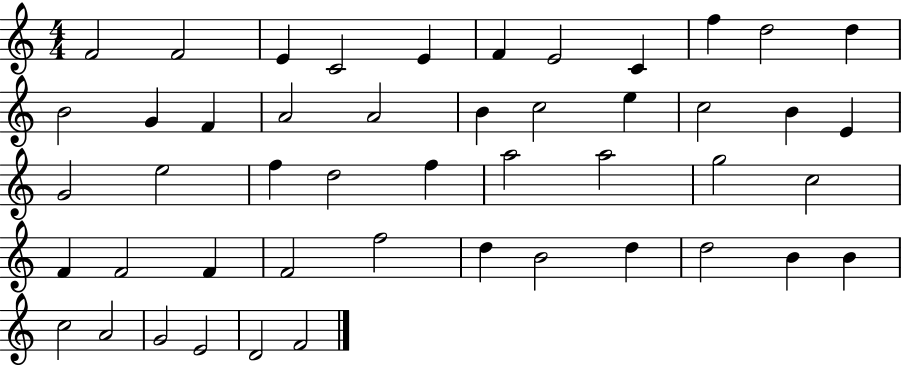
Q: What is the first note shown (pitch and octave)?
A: F4